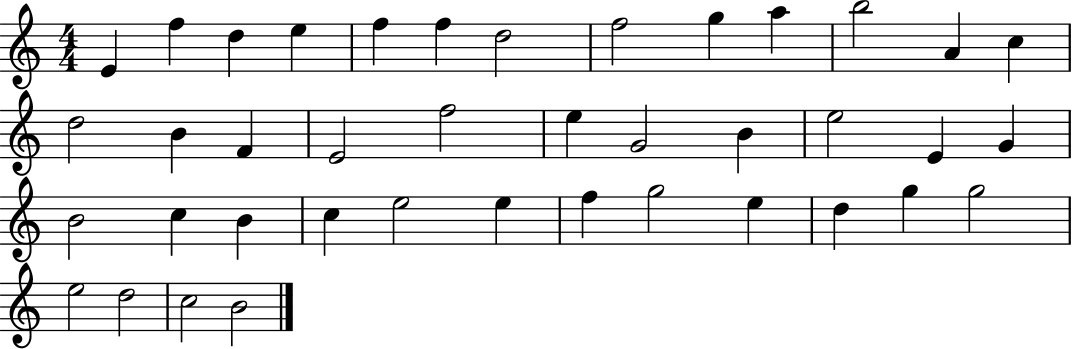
{
  \clef treble
  \numericTimeSignature
  \time 4/4
  \key c \major
  e'4 f''4 d''4 e''4 | f''4 f''4 d''2 | f''2 g''4 a''4 | b''2 a'4 c''4 | \break d''2 b'4 f'4 | e'2 f''2 | e''4 g'2 b'4 | e''2 e'4 g'4 | \break b'2 c''4 b'4 | c''4 e''2 e''4 | f''4 g''2 e''4 | d''4 g''4 g''2 | \break e''2 d''2 | c''2 b'2 | \bar "|."
}